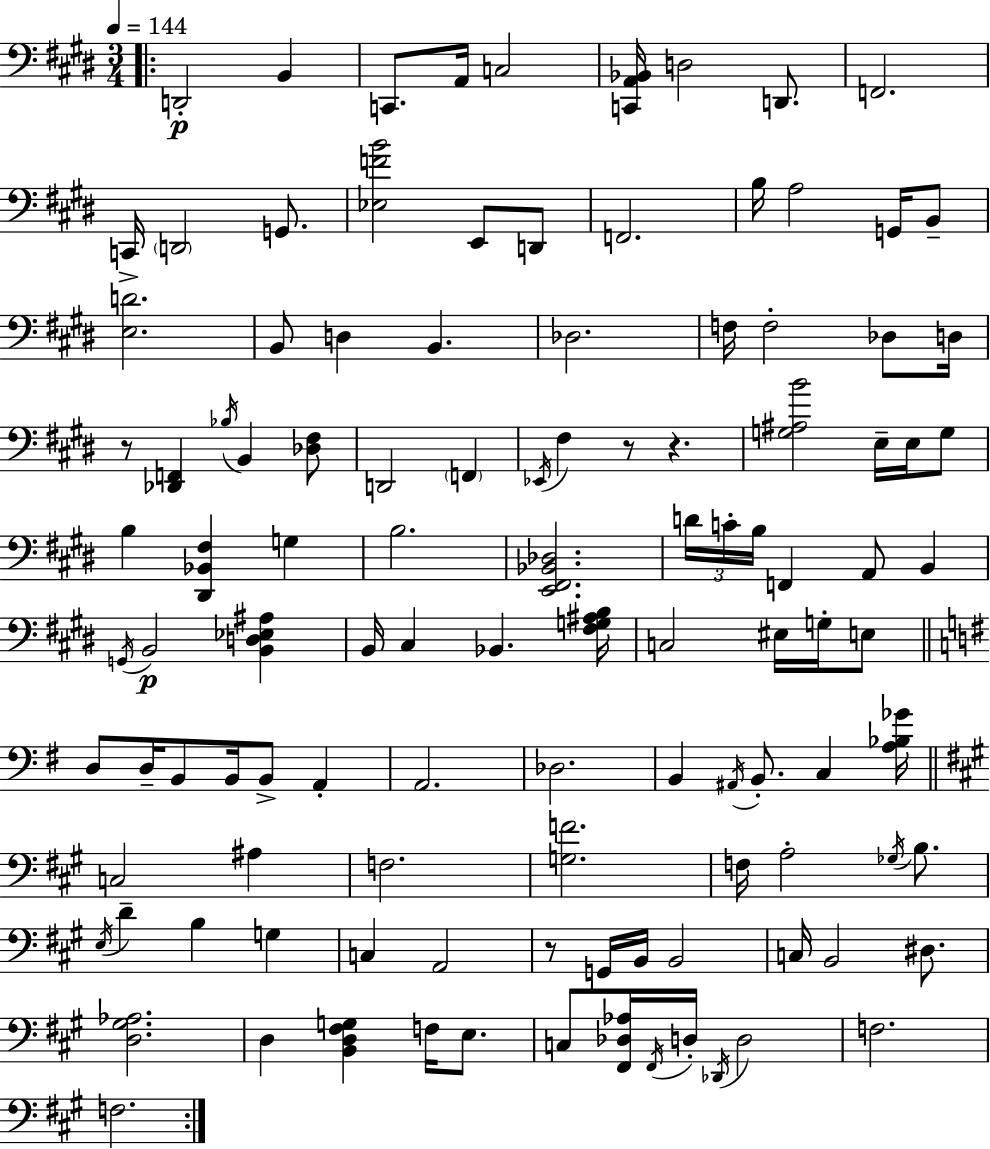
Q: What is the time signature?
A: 3/4